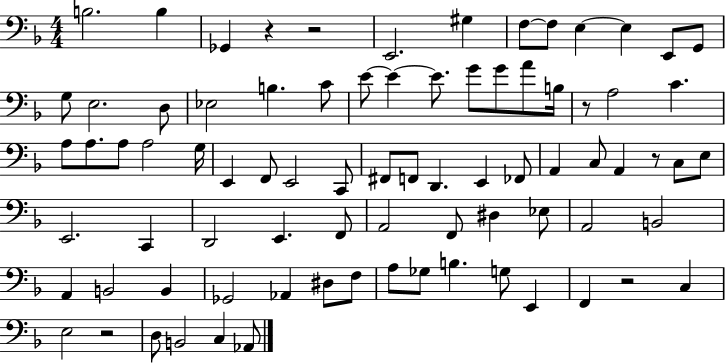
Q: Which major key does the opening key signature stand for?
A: F major